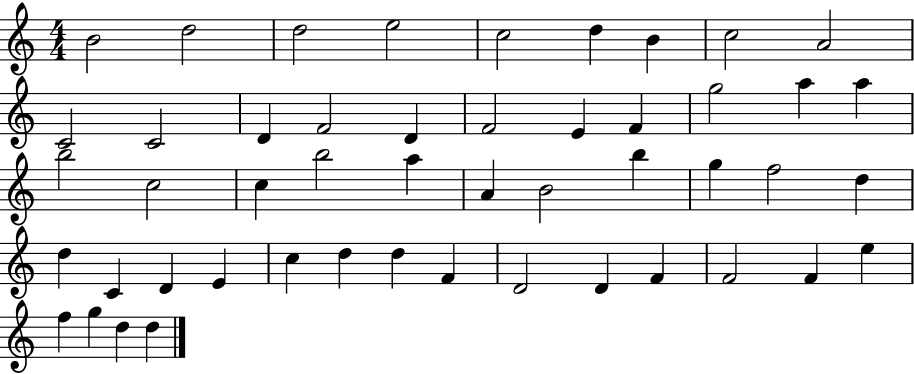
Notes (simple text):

B4/h D5/h D5/h E5/h C5/h D5/q B4/q C5/h A4/h C4/h C4/h D4/q F4/h D4/q F4/h E4/q F4/q G5/h A5/q A5/q B5/h C5/h C5/q B5/h A5/q A4/q B4/h B5/q G5/q F5/h D5/q D5/q C4/q D4/q E4/q C5/q D5/q D5/q F4/q D4/h D4/q F4/q F4/h F4/q E5/q F5/q G5/q D5/q D5/q